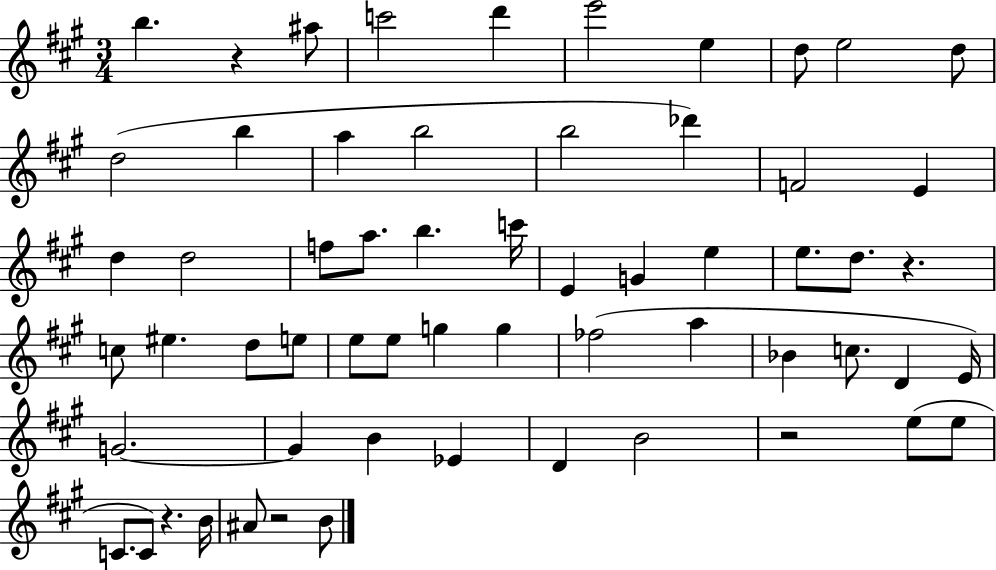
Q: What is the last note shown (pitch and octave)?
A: B4